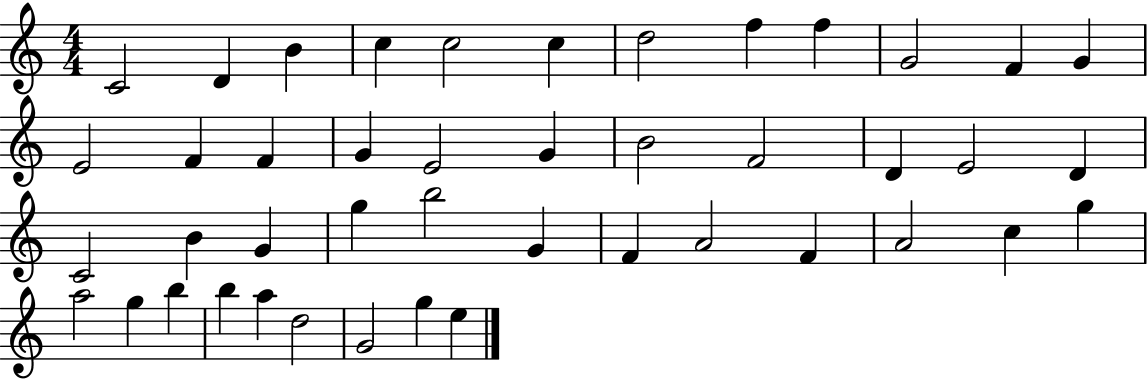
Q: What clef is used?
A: treble